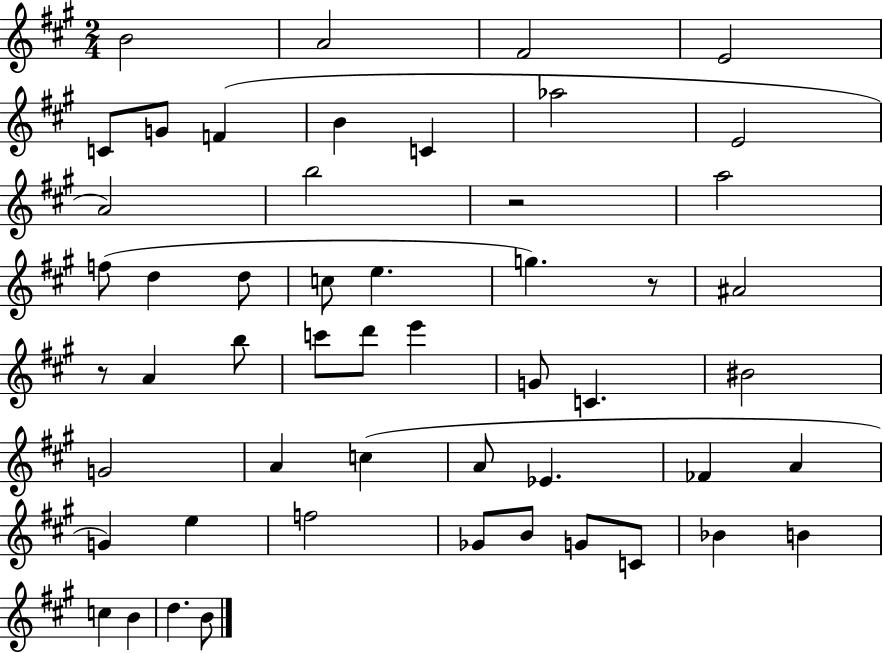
B4/h A4/h F#4/h E4/h C4/e G4/e F4/q B4/q C4/q Ab5/h E4/h A4/h B5/h R/h A5/h F5/e D5/q D5/e C5/e E5/q. G5/q. R/e A#4/h R/e A4/q B5/e C6/e D6/e E6/q G4/e C4/q. B#4/h G4/h A4/q C5/q A4/e Eb4/q. Fb4/q A4/q G4/q E5/q F5/h Gb4/e B4/e G4/e C4/e Bb4/q B4/q C5/q B4/q D5/q. B4/e